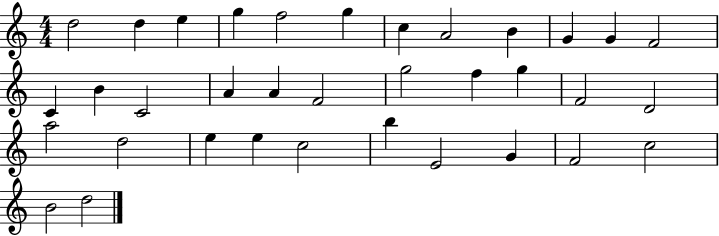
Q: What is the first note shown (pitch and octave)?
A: D5